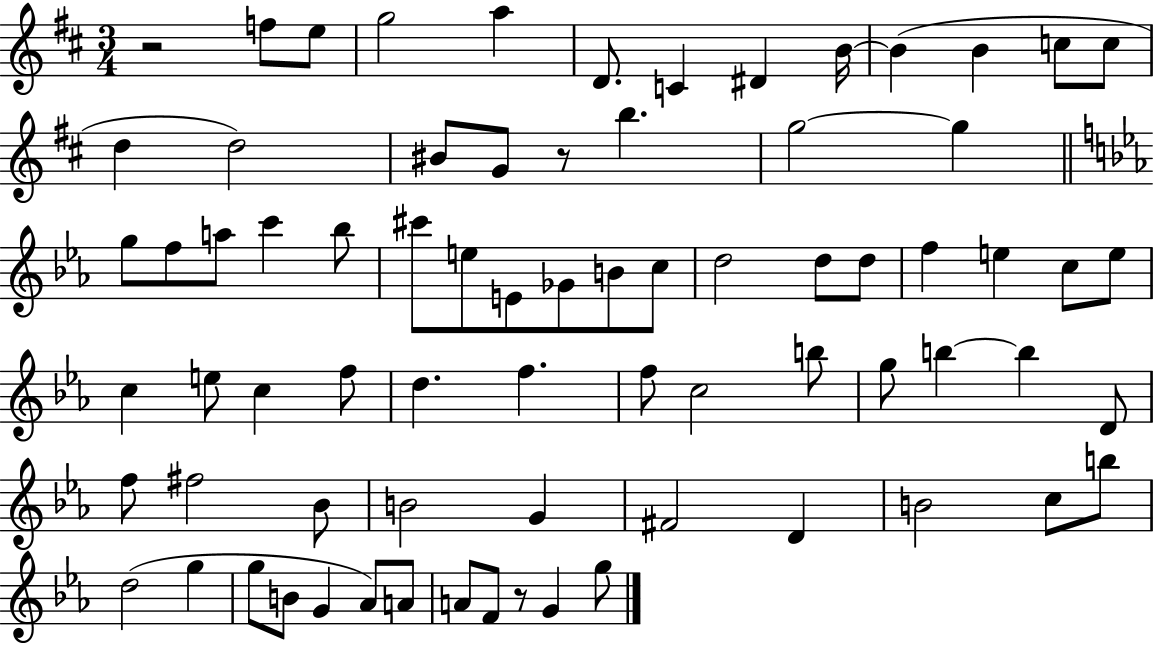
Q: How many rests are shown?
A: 3